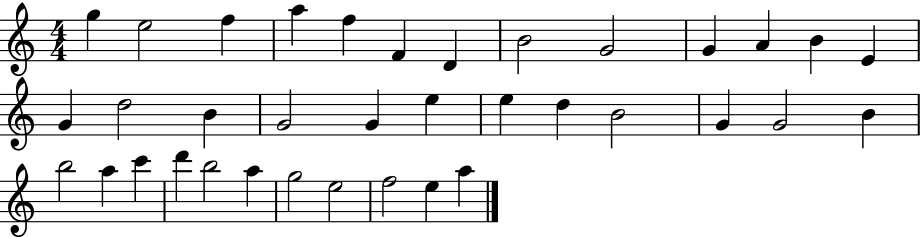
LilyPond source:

{
  \clef treble
  \numericTimeSignature
  \time 4/4
  \key c \major
  g''4 e''2 f''4 | a''4 f''4 f'4 d'4 | b'2 g'2 | g'4 a'4 b'4 e'4 | \break g'4 d''2 b'4 | g'2 g'4 e''4 | e''4 d''4 b'2 | g'4 g'2 b'4 | \break b''2 a''4 c'''4 | d'''4 b''2 a''4 | g''2 e''2 | f''2 e''4 a''4 | \break \bar "|."
}